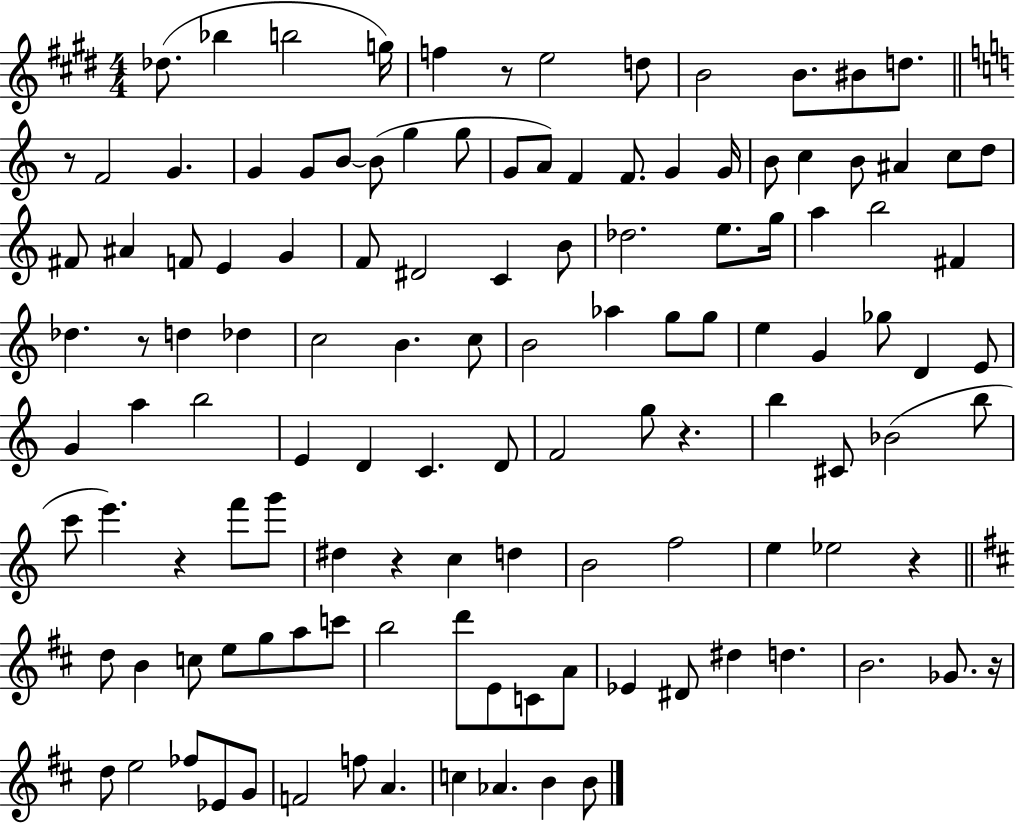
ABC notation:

X:1
T:
M:4/4
L:1/8
K:E
(_d3/2 _b2 =b4 =g/2) | =f2 z e4 =d | B4 B3/2 ^B =d3/2 ||
K:C
z F4 G3 | G2 G B- (B g2 g | G A) F2 F3/2 G2 G/2 | B c2 B ^A2 c d |
^F ^A2 =F E2 G2 | F ^D4 C2 B | _d6 e3/2 g/2 | a2 b4 ^F2 |
_d3 z =d2 _d2 | c4 B3 c | B4 _a2 g g | e2 G2 _g D2 E |
G2 a2 b4 | E2 D2 C3 D | F4 g z3 | b2 ^C (_B4 =b |
c' e'3) z2 f' g' | ^d2 z2 c2 =d2 | B4 f4 | e2 _e4 z2 ||
K:D
d B2 =c e g a =c' | b4 d' E =C A | _E2 ^D ^d2 =d3 | B6 _G3/2 z/2 |
d e4 _f _E G | =F4 =f A3 | =c2 _A3 B2 B |]